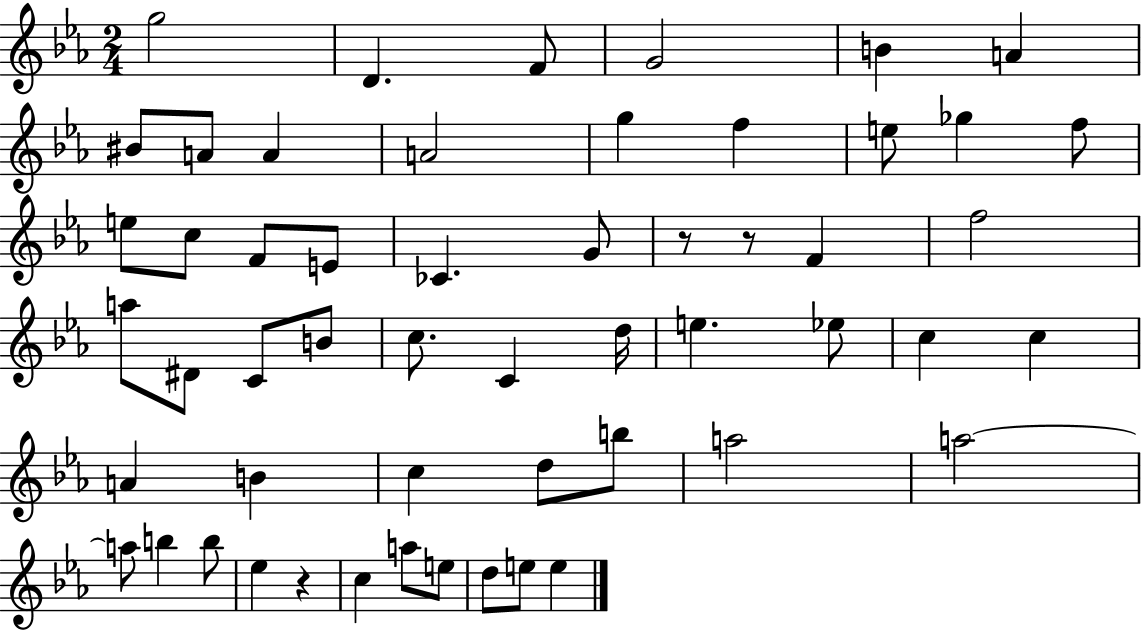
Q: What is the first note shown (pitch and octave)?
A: G5